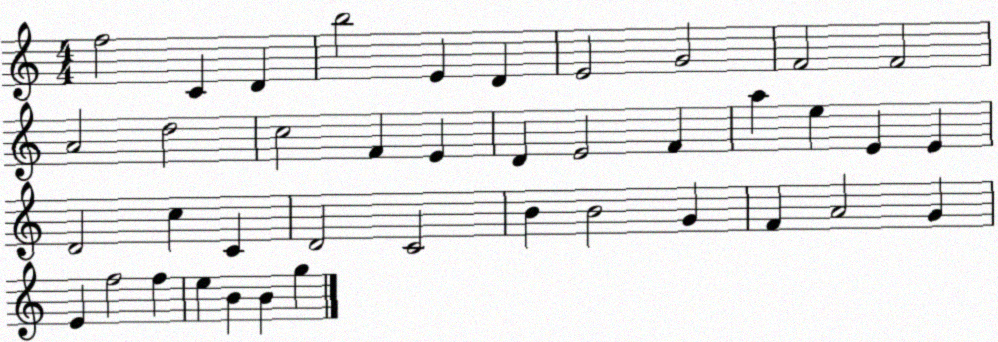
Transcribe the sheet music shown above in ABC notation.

X:1
T:
M:4/4
L:1/8
K:C
f4 C2 D2 | b4 E2 D2 | E4 G4 | F4 F4 |
A4 d4 | c4 F2 E2 | D2 E4 F2 | a2 e2 E2 E2 |
D4 c2 C2 | D4 C4 | B2 B4 G2 | F2 A4 G2 |
E2 f4 f2 | e2 B2 B2 g2 |]